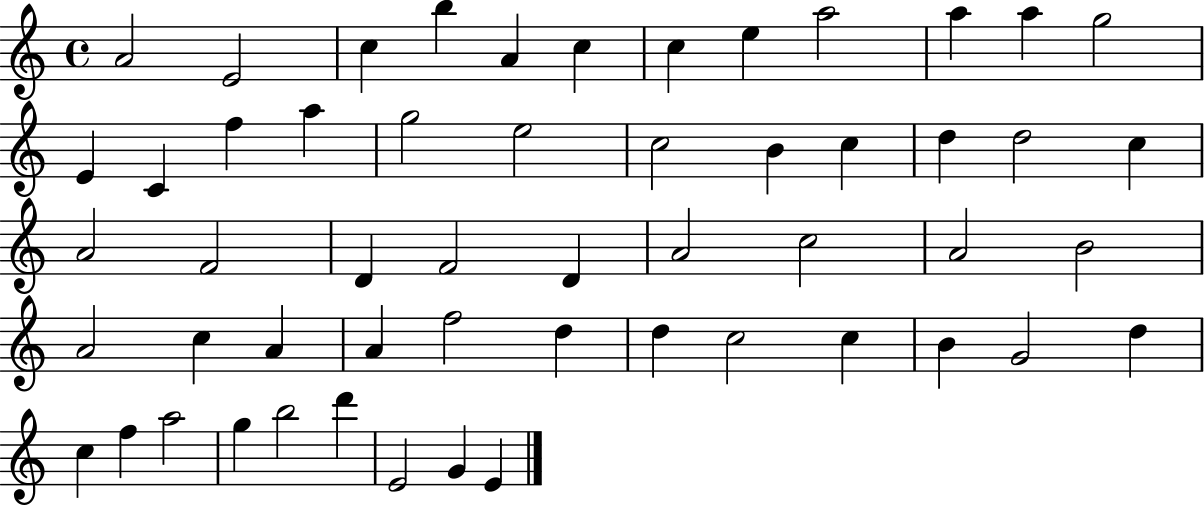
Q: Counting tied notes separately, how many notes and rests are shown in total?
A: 54